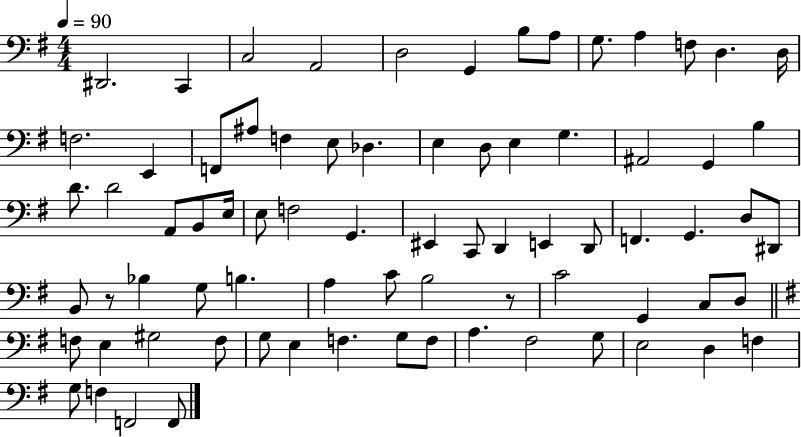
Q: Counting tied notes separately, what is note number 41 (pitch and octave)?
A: F2